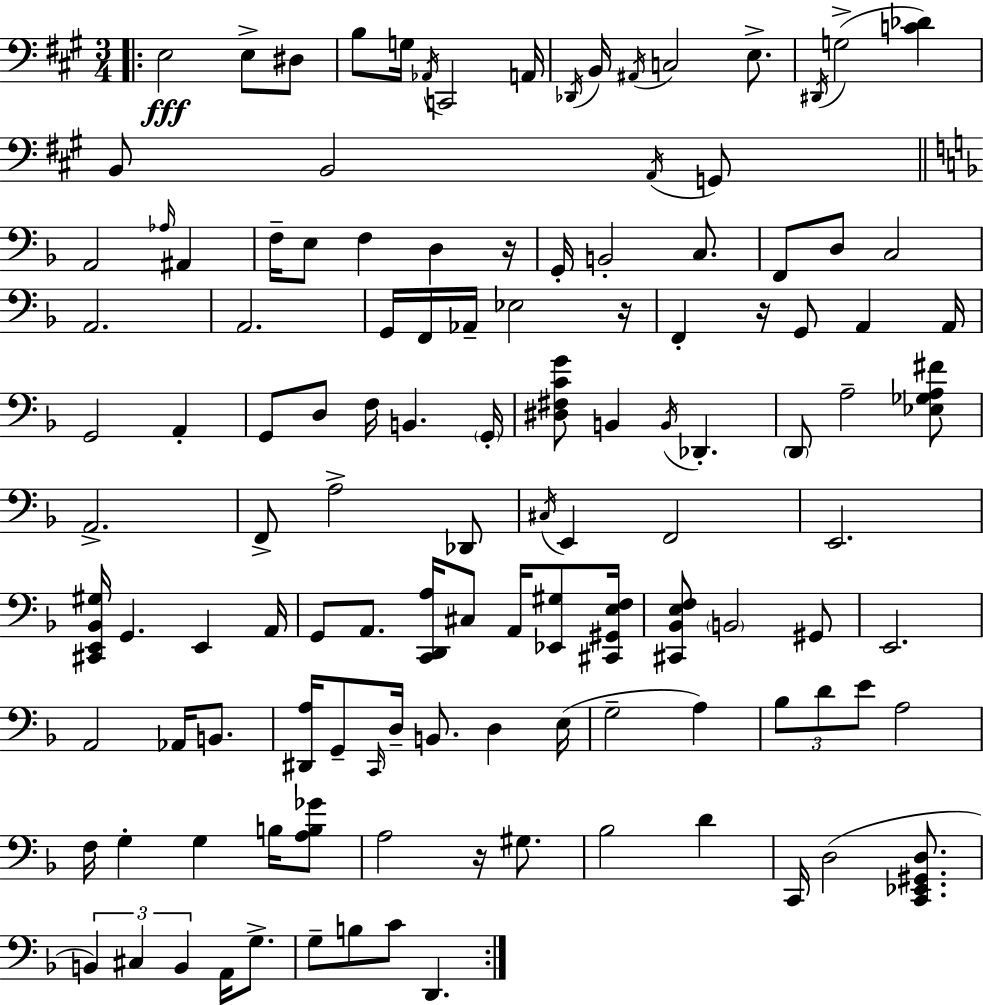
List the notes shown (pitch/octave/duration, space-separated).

E3/h E3/e D#3/e B3/e G3/s {Ab2/s} C2/h A2/s {Db2/s} B2/s {A#2/s} C3/h E3/e. {D#2/s} G3/h [C4,Db4]/q B2/e B2/h {A2/s} G2/e A2/h {Ab3/s} A#2/q F3/s E3/e F3/q D3/q R/s G2/s B2/h C3/e. F2/e D3/e C3/h A2/h. A2/h. G2/s F2/s Ab2/s Eb3/h R/s F2/q R/s G2/e A2/q A2/s G2/h A2/q G2/e D3/e F3/s B2/q. G2/s [D#3,F#3,C4,G4]/e B2/q {B2/s} Db2/q. D2/e A3/h [Eb3,Gb3,A3,F#4]/e A2/h. F2/e A3/h Db2/e {C#3/s} E2/q F2/h E2/h. [C#2,E2,Bb2,G#3]/s G2/q. E2/q A2/s G2/e A2/e. [C2,D2,A3]/s C#3/e A2/s [Eb2,G#3]/e [C#2,G#2,E3,F3]/s [C#2,Bb2,E3,F3]/e B2/h G#2/e E2/h. A2/h Ab2/s B2/e. [D#2,A3]/s G2/e {C2/s} D3/s B2/e. D3/q E3/s G3/h A3/q 3(Bb3/e D4/e E4/e) A3/h F3/s G3/q G3/q B3/s [A3,B3,Gb4]/e A3/h R/s G#3/e. Bb3/h D4/q C2/s D3/h [C2,Eb2,G#2,D3]/e. 3(B2/q C#3/q B2/q) A2/s G3/e. G3/e B3/e C4/e D2/q.